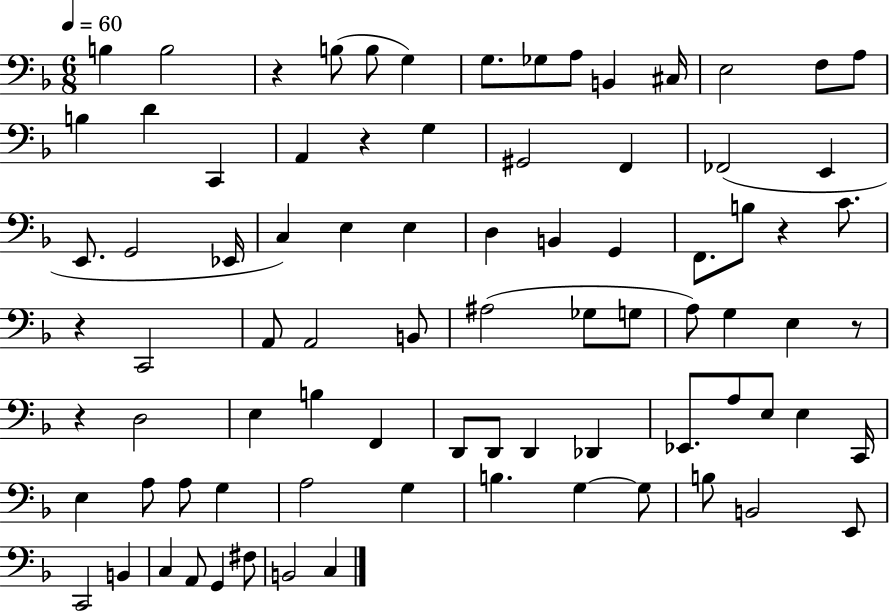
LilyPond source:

{
  \clef bass
  \numericTimeSignature
  \time 6/8
  \key f \major
  \tempo 4 = 60
  b4 b2 | r4 b8( b8 g4) | g8. ges8 a8 b,4 cis16 | e2 f8 a8 | \break b4 d'4 c,4 | a,4 r4 g4 | gis,2 f,4 | fes,2( e,4 | \break e,8. g,2 ees,16 | c4) e4 e4 | d4 b,4 g,4 | f,8. b8 r4 c'8. | \break r4 c,2 | a,8 a,2 b,8 | ais2( ges8 g8 | a8) g4 e4 r8 | \break r4 d2 | e4 b4 f,4 | d,8 d,8 d,4 des,4 | ees,8. a8 e8 e4 c,16 | \break e4 a8 a8 g4 | a2 g4 | b4. g4~ g8 | b8 b,2 e,8 | \break c,2 b,4 | c4 a,8 g,4 fis8 | b,2 c4 | \bar "|."
}